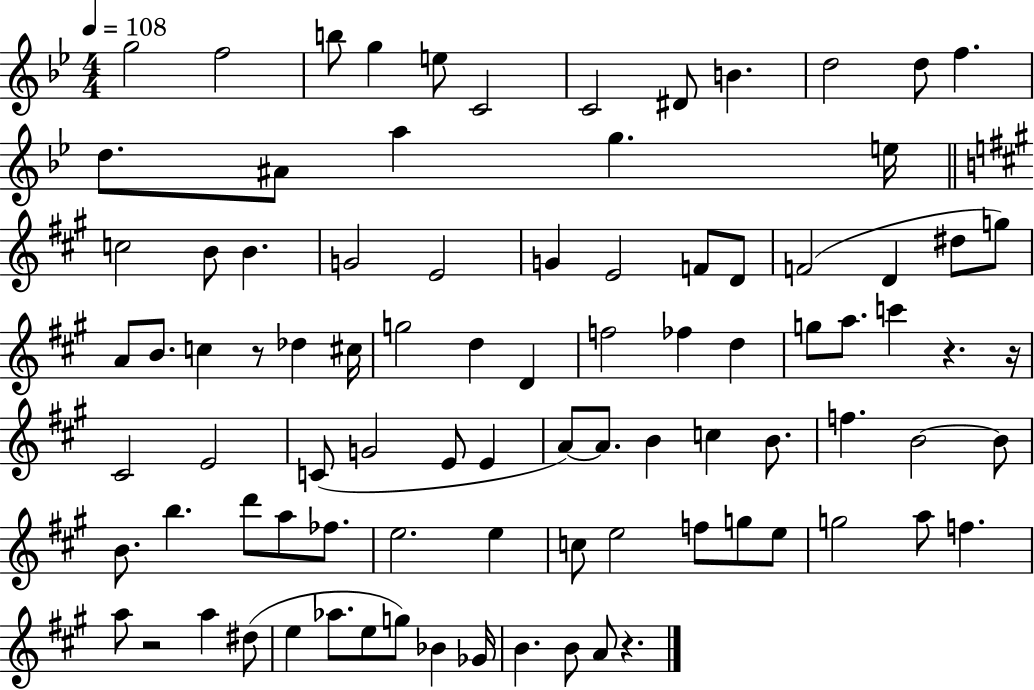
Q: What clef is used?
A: treble